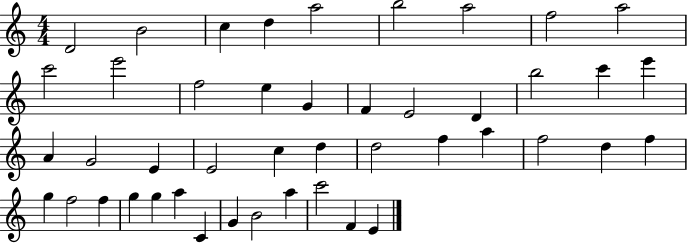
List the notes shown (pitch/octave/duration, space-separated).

D4/h B4/h C5/q D5/q A5/h B5/h A5/h F5/h A5/h C6/h E6/h F5/h E5/q G4/q F4/q E4/h D4/q B5/h C6/q E6/q A4/q G4/h E4/q E4/h C5/q D5/q D5/h F5/q A5/q F5/h D5/q F5/q G5/q F5/h F5/q G5/q G5/q A5/q C4/q G4/q B4/h A5/q C6/h F4/q E4/q